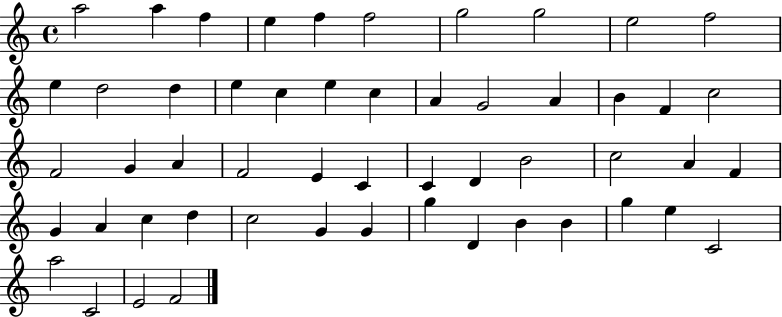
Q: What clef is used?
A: treble